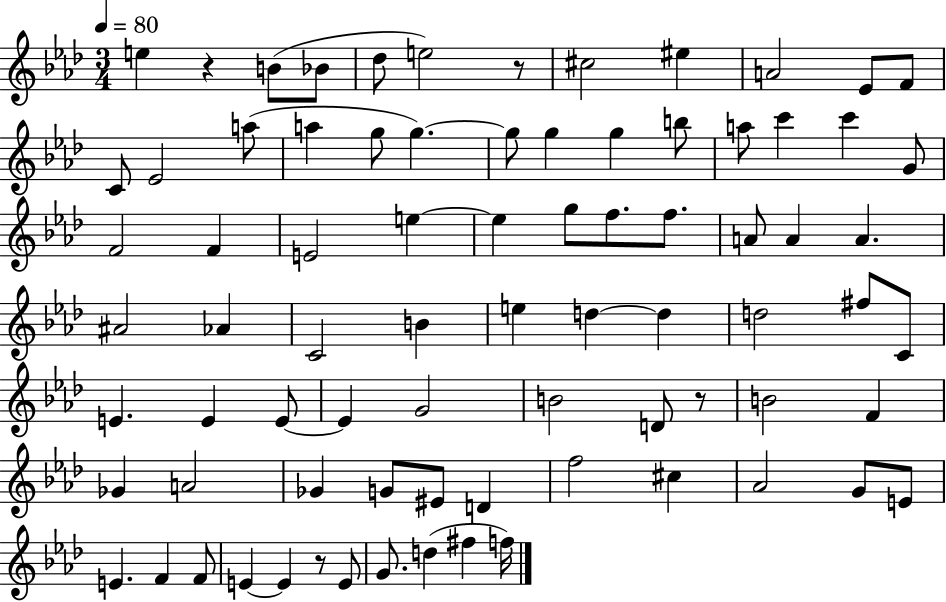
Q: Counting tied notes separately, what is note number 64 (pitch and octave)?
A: G4